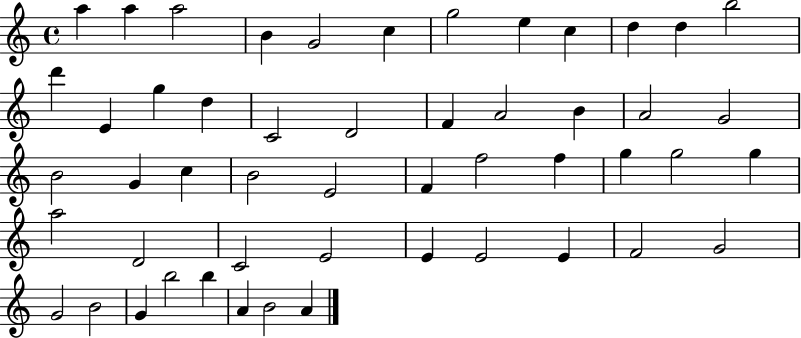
A5/q A5/q A5/h B4/q G4/h C5/q G5/h E5/q C5/q D5/q D5/q B5/h D6/q E4/q G5/q D5/q C4/h D4/h F4/q A4/h B4/q A4/h G4/h B4/h G4/q C5/q B4/h E4/h F4/q F5/h F5/q G5/q G5/h G5/q A5/h D4/h C4/h E4/h E4/q E4/h E4/q F4/h G4/h G4/h B4/h G4/q B5/h B5/q A4/q B4/h A4/q